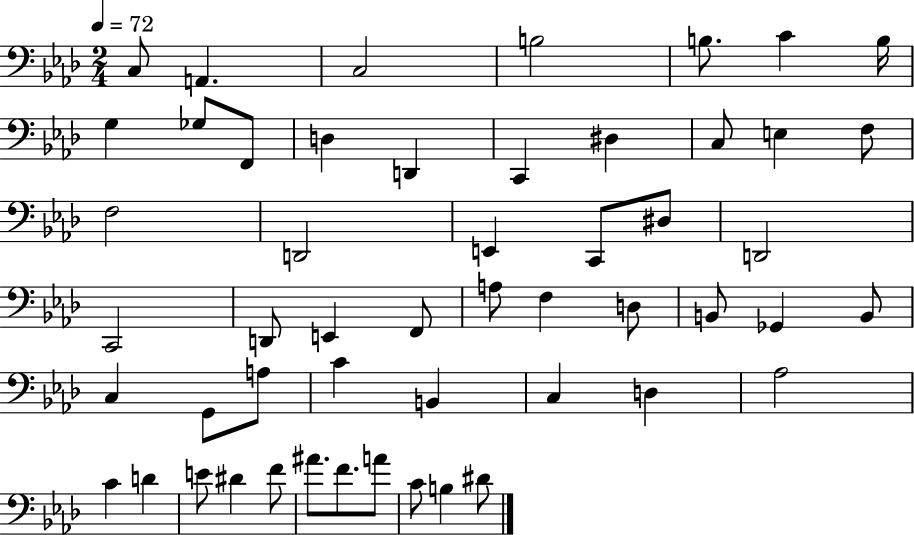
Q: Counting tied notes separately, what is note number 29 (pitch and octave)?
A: F3